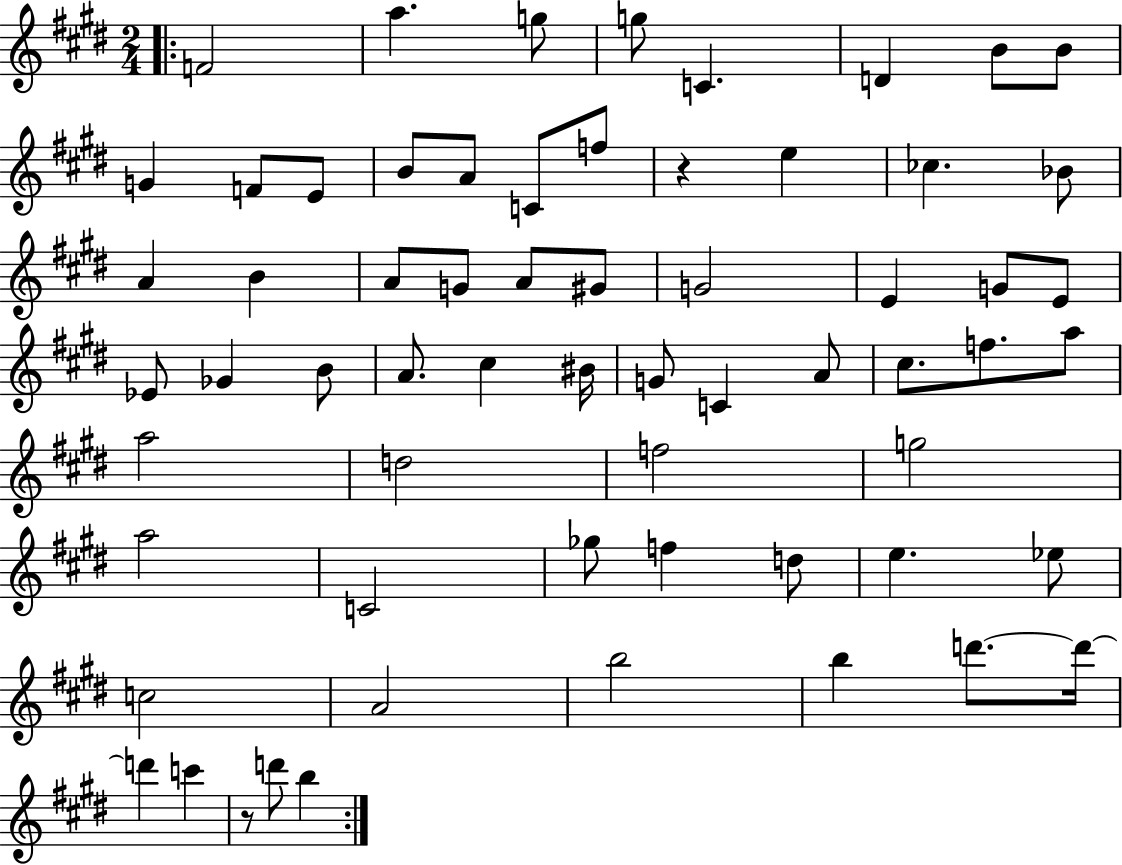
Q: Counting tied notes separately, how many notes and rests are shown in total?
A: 63